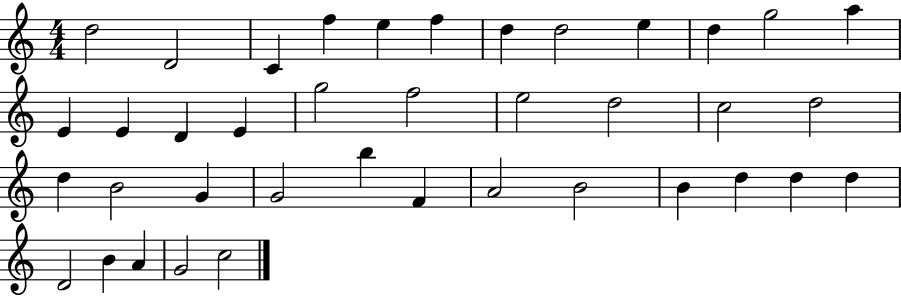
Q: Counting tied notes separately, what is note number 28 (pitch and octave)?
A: F4